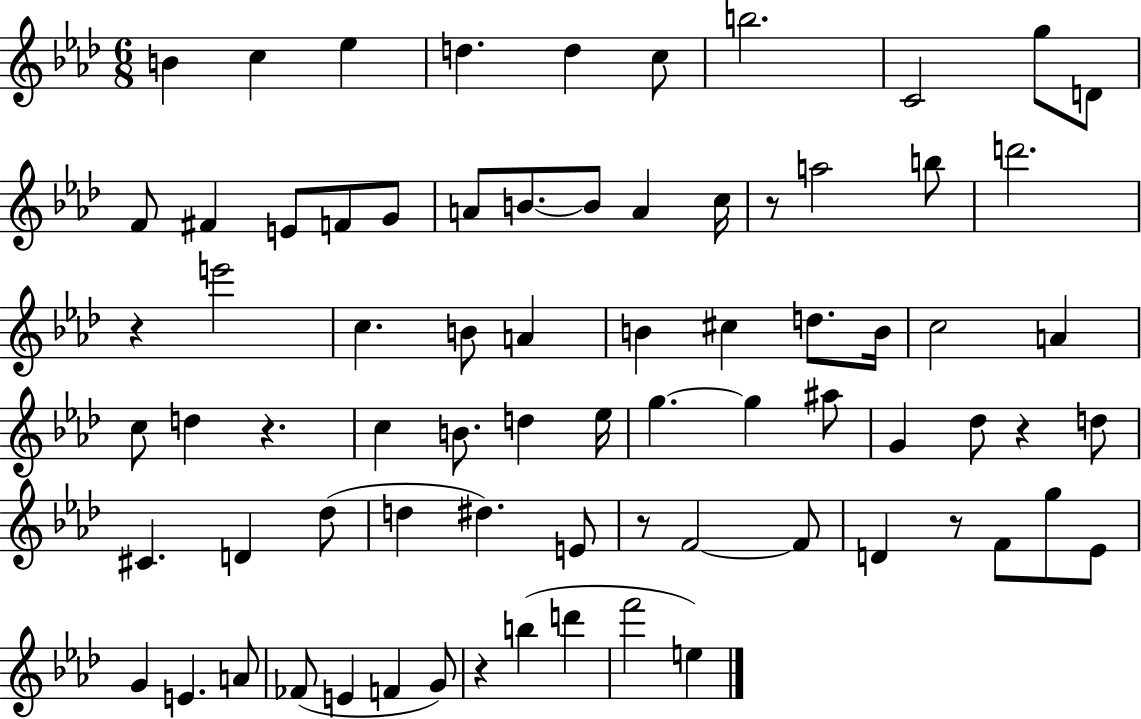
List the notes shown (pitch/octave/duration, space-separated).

B4/q C5/q Eb5/q D5/q. D5/q C5/e B5/h. C4/h G5/e D4/e F4/e F#4/q E4/e F4/e G4/e A4/e B4/e. B4/e A4/q C5/s R/e A5/h B5/e D6/h. R/q E6/h C5/q. B4/e A4/q B4/q C#5/q D5/e. B4/s C5/h A4/q C5/e D5/q R/q. C5/q B4/e. D5/q Eb5/s G5/q. G5/q A#5/e G4/q Db5/e R/q D5/e C#4/q. D4/q Db5/e D5/q D#5/q. E4/e R/e F4/h F4/e D4/q R/e F4/e G5/e Eb4/e G4/q E4/q. A4/e Fb4/e E4/q F4/q G4/e R/q B5/q D6/q F6/h E5/q